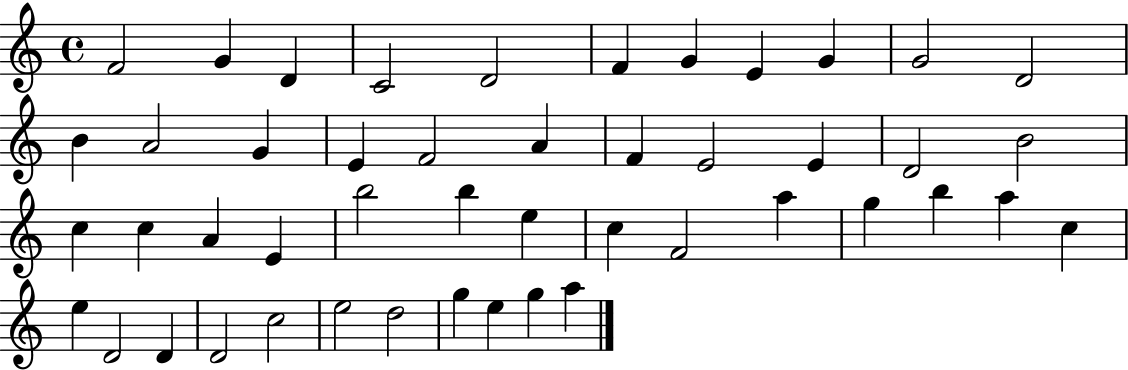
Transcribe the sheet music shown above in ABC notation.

X:1
T:
M:C
L:1/8
K:C
F4 G2 D2 | C4 D4 | F2 G2 E2 G2 | G4 D4 |
B2 A4 G2 | E2 F4 A2 | F2 E4 E2 | D4 B4 |
c2 c2 A2 E2 | b4 b2 e2 | c2 F4 a2 | g2 b2 a2 c2 |
e2 D4 D2 | D4 c4 | e4 d4 | g2 e2 g2 a2 |]